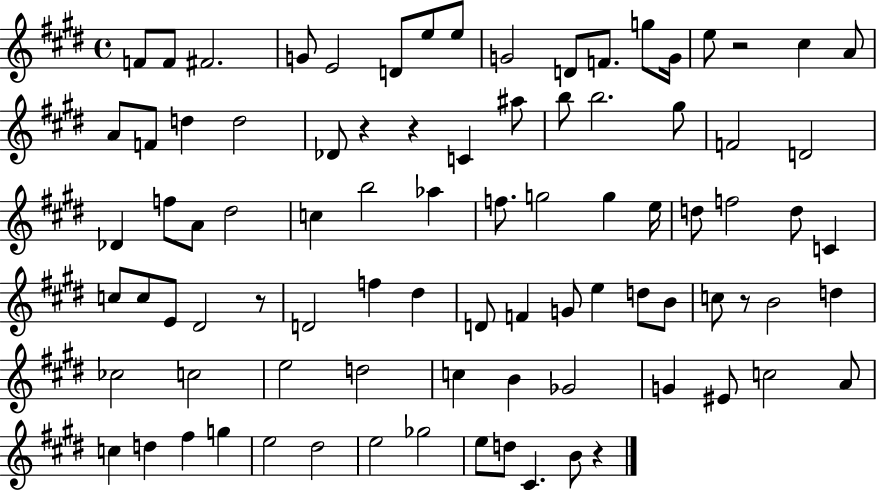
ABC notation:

X:1
T:
M:C
L:1/8
K:E
=F =F ^F6 | =G E4 =D e e | =G4 =D =F3/2 =g =G/2 | e z4 c2 A |
A =F =d2 =d4 | _D z2 z2 =C2 ^a | b b6 g | =F4 =D4 |
_D2 =f A ^d4 | =c2 b4 _a2 | =f3/2 =g4 =g2 e/2 | =d =f4 =d =C2 |
=c =c E D4 z | =D4 =f2 ^d2 | =D =F2 =G e2 =d B | =c z B4 =d2 |
_c4 =c4 | e4 =d4 | =c2 B2 _G4 | =G2 ^E =c4 A |
=c2 =d2 f2 =g2 | e4 d4 | e4 _g4 | e =d C3 B z2 |]